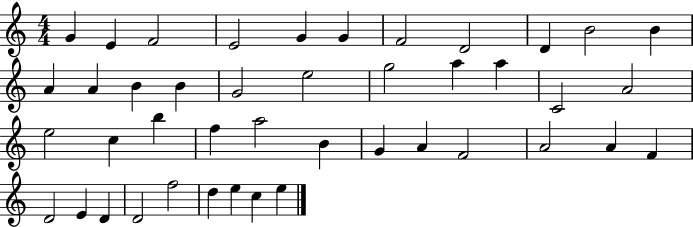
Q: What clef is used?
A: treble